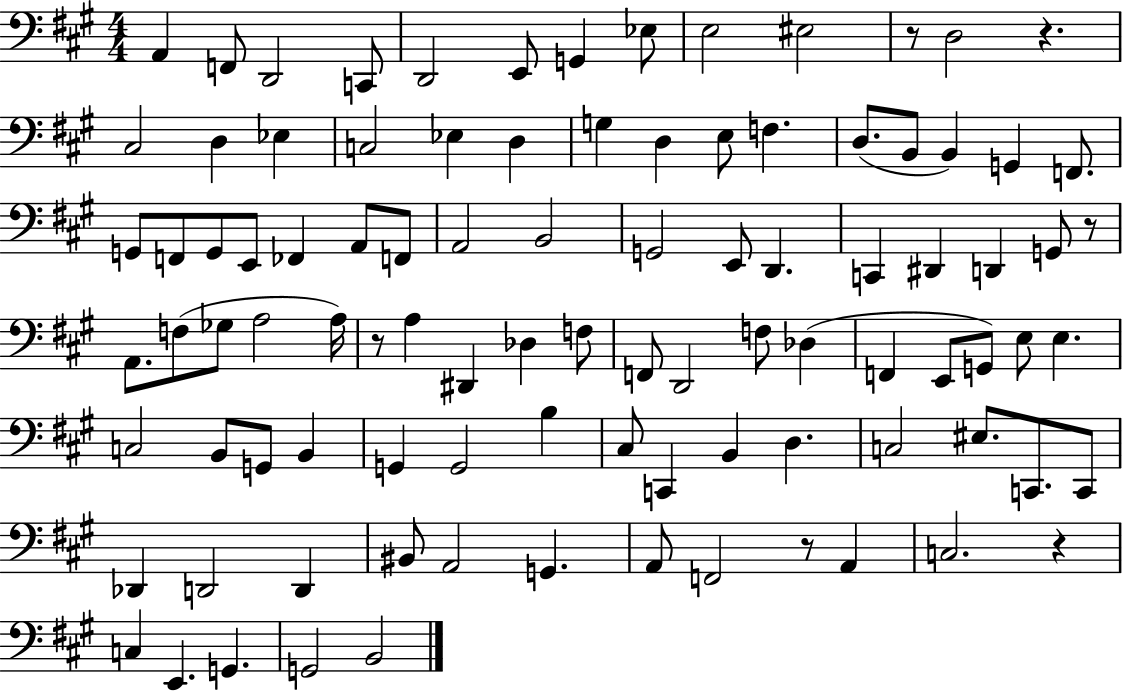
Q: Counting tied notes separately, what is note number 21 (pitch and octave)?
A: F3